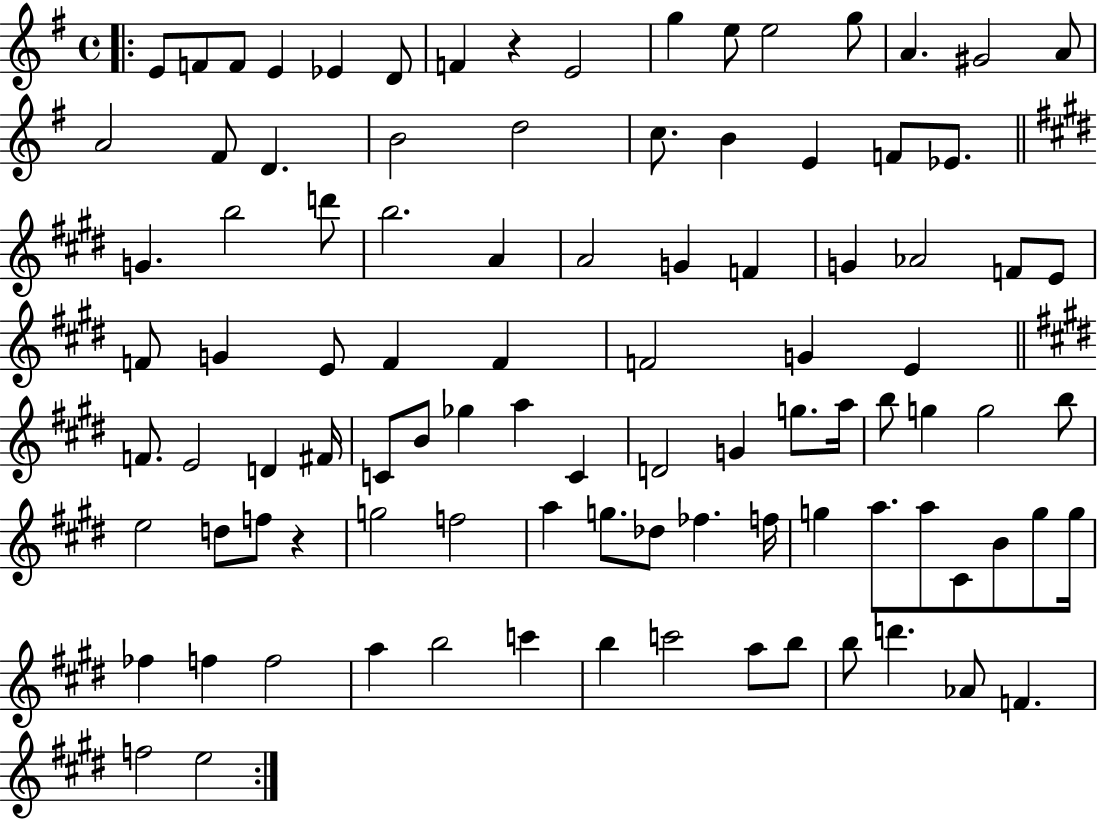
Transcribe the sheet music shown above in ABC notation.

X:1
T:
M:C
L:1/8
K:G
|: E =F =F E2 _E2 D | =F2 z2 E4 | g2 e e4 g | A3 ^G4 A |
A4 F D3 | B4 d4 | c3/2 B2 E2 =F _E3/2 ||
K:E
=G3 b4 =d' | b6 A2 | A4 =G2 =F2 | =G2 _A4 =F E |
=F =G2 E =F2 =F2 | =F4 =G2 E2 ||
K:E
=F3/2 E4 =D2 ^F/2 | =C B _g2 a2 =C2 | =D4 =G2 =g3/2 a/2 | b =g2 =g4 b |
e4 =d =f z2 | =g4 =f4 | a2 =g3/2 _d _f3 =f/2 | =g2 a3/2 a C B =g =g/2 |
_f2 =f2 =f4 | a2 b4 =c'2 | b2 =c'4 a b | b =d'3 _A =F3 |
=f4 e4 :|